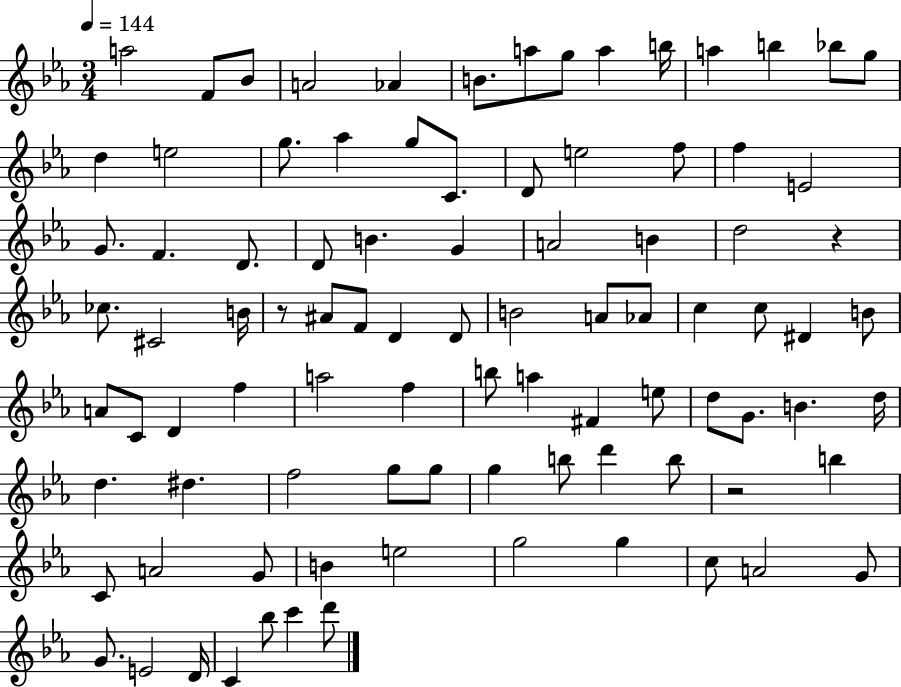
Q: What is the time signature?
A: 3/4